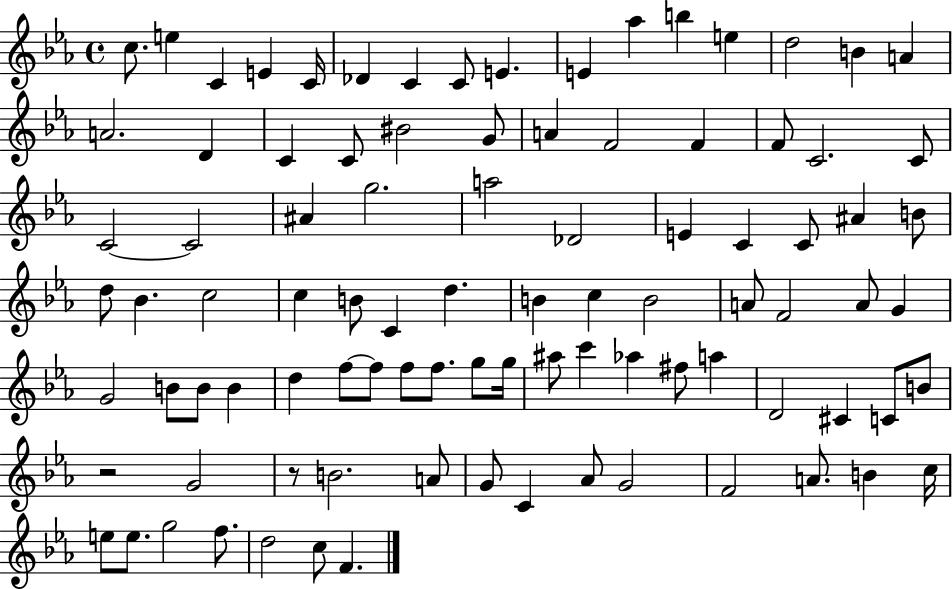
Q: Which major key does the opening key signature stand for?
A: Eb major